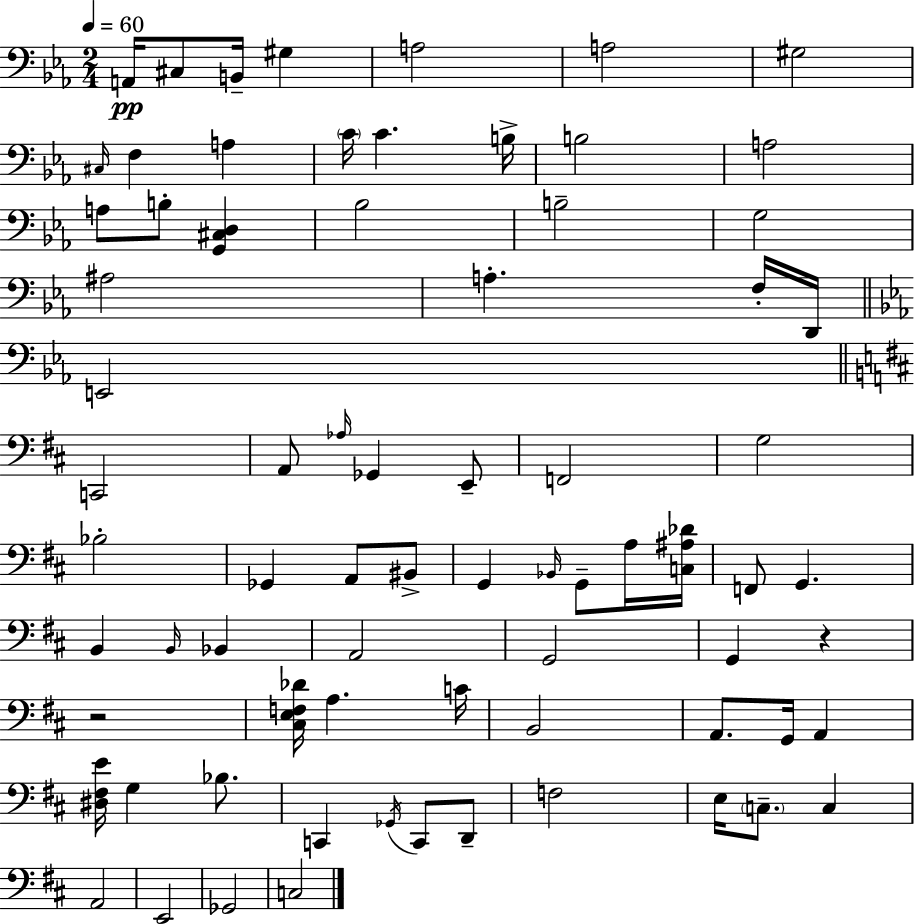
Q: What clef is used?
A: bass